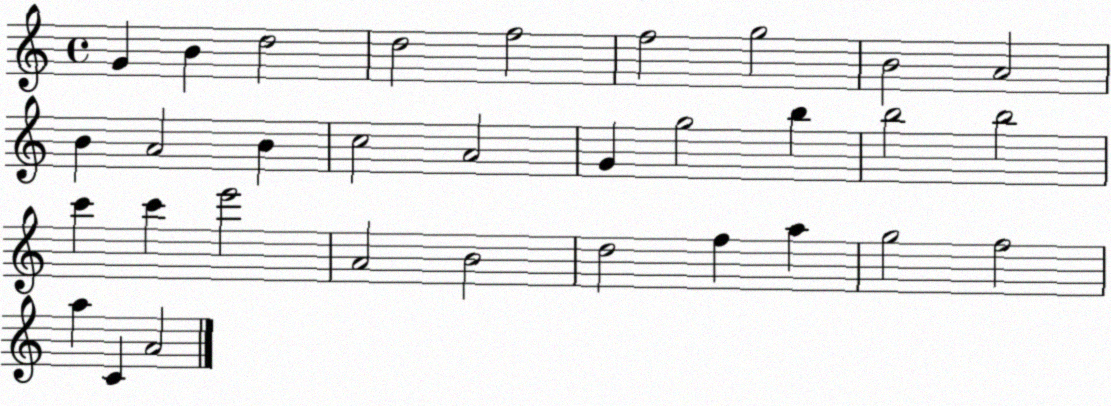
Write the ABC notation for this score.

X:1
T:
M:C
L:1/8
K:C
G2 B2 d4 | d4 f4 | f4 g4 | B4 A4 |
B2 A4 B2 | c4 A4 | G2 g4 b2 | b4 b4 |
c'2 c'2 e'4 | A4 B4 | d4 f2 a2 | g4 f4 |
a2 C2 A4 |]